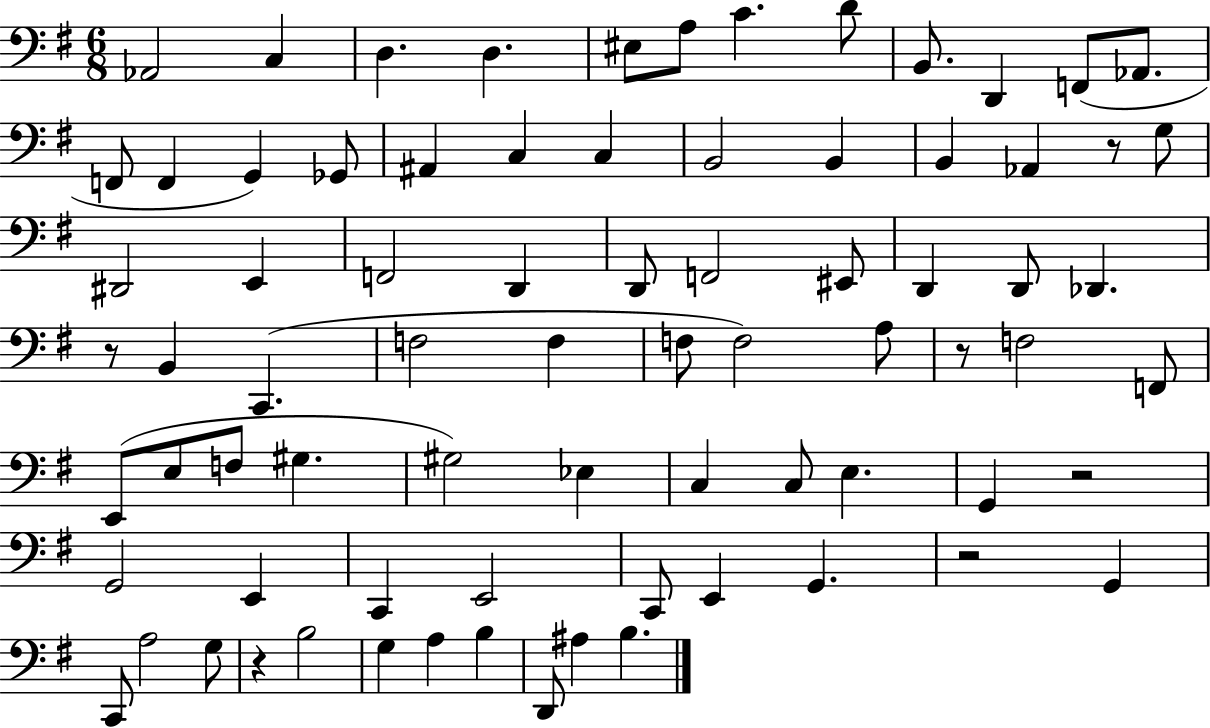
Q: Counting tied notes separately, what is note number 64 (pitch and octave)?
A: G3